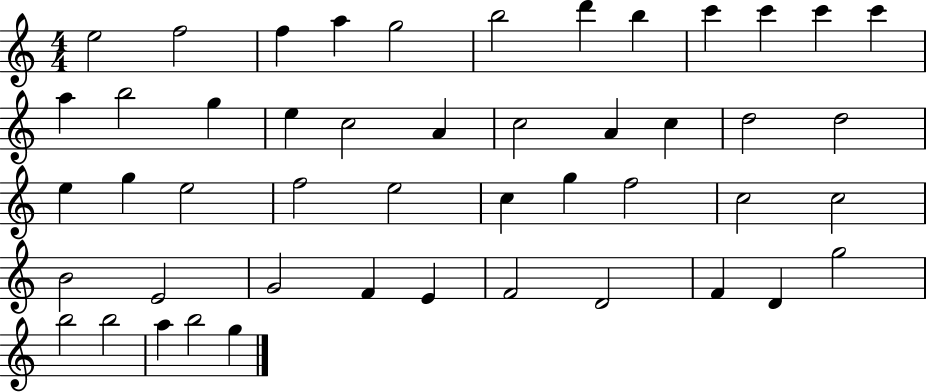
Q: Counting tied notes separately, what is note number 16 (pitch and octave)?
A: E5